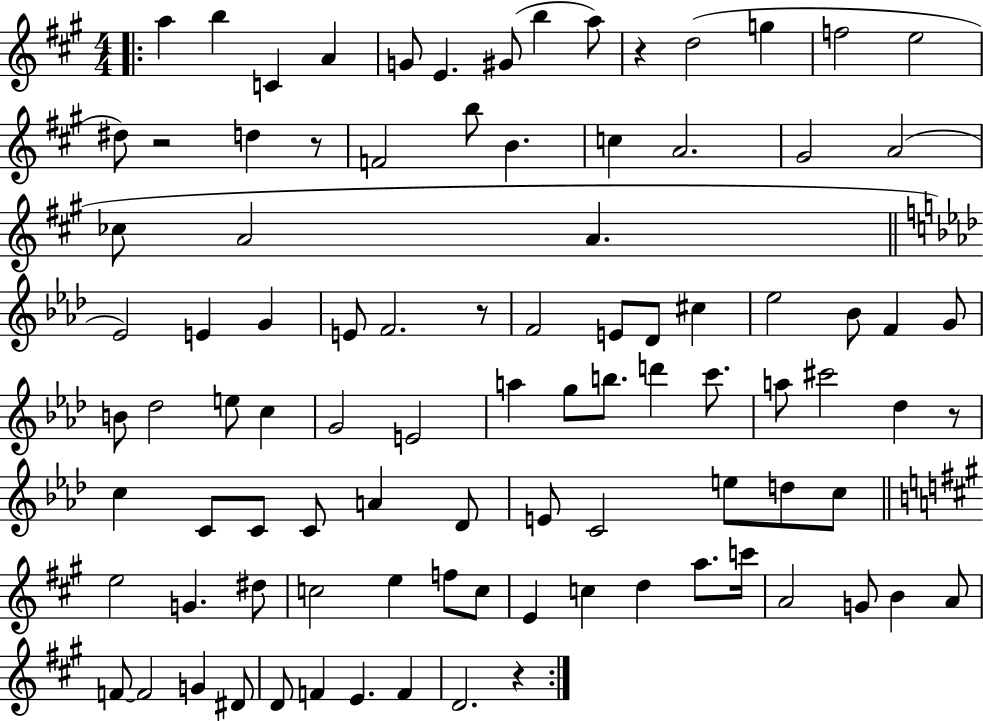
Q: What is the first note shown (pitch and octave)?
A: A5